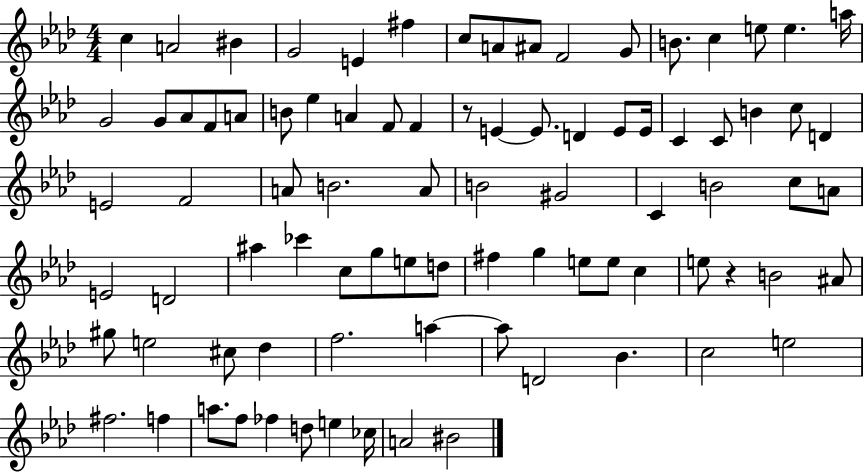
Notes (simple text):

C5/q A4/h B#4/q G4/h E4/q F#5/q C5/e A4/e A#4/e F4/h G4/e B4/e. C5/q E5/e E5/q. A5/s G4/h G4/e Ab4/e F4/e A4/e B4/e Eb5/q A4/q F4/e F4/q R/e E4/q E4/e. D4/q E4/e E4/s C4/q C4/e B4/q C5/e D4/q E4/h F4/h A4/e B4/h. A4/e B4/h G#4/h C4/q B4/h C5/e A4/e E4/h D4/h A#5/q Cb6/q C5/e G5/e E5/e D5/e F#5/q G5/q E5/e E5/e C5/q E5/e R/q B4/h A#4/e G#5/e E5/h C#5/e Db5/q F5/h. A5/q A5/e D4/h Bb4/q. C5/h E5/h F#5/h. F5/q A5/e. F5/e Fb5/q D5/e E5/q Cb5/s A4/h B#4/h